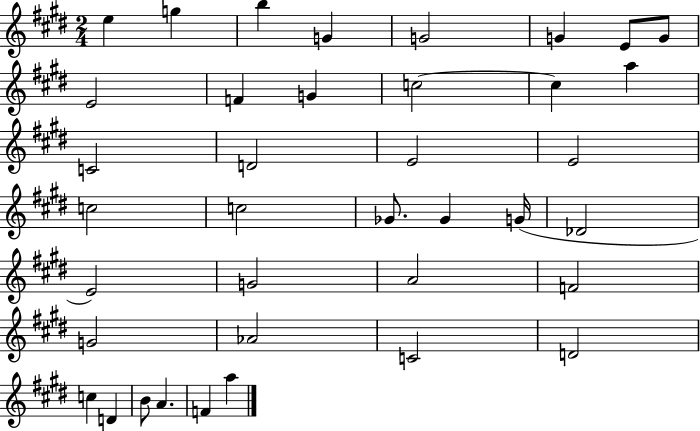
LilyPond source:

{
  \clef treble
  \numericTimeSignature
  \time 2/4
  \key e \major
  e''4 g''4 | b''4 g'4 | g'2 | g'4 e'8 g'8 | \break e'2 | f'4 g'4 | c''2~ | c''4 a''4 | \break c'2 | d'2 | e'2 | e'2 | \break c''2 | c''2 | ges'8. ges'4 g'16( | des'2 | \break e'2) | g'2 | a'2 | f'2 | \break g'2 | aes'2 | c'2 | d'2 | \break c''4 d'4 | b'8 a'4. | f'4 a''4 | \bar "|."
}